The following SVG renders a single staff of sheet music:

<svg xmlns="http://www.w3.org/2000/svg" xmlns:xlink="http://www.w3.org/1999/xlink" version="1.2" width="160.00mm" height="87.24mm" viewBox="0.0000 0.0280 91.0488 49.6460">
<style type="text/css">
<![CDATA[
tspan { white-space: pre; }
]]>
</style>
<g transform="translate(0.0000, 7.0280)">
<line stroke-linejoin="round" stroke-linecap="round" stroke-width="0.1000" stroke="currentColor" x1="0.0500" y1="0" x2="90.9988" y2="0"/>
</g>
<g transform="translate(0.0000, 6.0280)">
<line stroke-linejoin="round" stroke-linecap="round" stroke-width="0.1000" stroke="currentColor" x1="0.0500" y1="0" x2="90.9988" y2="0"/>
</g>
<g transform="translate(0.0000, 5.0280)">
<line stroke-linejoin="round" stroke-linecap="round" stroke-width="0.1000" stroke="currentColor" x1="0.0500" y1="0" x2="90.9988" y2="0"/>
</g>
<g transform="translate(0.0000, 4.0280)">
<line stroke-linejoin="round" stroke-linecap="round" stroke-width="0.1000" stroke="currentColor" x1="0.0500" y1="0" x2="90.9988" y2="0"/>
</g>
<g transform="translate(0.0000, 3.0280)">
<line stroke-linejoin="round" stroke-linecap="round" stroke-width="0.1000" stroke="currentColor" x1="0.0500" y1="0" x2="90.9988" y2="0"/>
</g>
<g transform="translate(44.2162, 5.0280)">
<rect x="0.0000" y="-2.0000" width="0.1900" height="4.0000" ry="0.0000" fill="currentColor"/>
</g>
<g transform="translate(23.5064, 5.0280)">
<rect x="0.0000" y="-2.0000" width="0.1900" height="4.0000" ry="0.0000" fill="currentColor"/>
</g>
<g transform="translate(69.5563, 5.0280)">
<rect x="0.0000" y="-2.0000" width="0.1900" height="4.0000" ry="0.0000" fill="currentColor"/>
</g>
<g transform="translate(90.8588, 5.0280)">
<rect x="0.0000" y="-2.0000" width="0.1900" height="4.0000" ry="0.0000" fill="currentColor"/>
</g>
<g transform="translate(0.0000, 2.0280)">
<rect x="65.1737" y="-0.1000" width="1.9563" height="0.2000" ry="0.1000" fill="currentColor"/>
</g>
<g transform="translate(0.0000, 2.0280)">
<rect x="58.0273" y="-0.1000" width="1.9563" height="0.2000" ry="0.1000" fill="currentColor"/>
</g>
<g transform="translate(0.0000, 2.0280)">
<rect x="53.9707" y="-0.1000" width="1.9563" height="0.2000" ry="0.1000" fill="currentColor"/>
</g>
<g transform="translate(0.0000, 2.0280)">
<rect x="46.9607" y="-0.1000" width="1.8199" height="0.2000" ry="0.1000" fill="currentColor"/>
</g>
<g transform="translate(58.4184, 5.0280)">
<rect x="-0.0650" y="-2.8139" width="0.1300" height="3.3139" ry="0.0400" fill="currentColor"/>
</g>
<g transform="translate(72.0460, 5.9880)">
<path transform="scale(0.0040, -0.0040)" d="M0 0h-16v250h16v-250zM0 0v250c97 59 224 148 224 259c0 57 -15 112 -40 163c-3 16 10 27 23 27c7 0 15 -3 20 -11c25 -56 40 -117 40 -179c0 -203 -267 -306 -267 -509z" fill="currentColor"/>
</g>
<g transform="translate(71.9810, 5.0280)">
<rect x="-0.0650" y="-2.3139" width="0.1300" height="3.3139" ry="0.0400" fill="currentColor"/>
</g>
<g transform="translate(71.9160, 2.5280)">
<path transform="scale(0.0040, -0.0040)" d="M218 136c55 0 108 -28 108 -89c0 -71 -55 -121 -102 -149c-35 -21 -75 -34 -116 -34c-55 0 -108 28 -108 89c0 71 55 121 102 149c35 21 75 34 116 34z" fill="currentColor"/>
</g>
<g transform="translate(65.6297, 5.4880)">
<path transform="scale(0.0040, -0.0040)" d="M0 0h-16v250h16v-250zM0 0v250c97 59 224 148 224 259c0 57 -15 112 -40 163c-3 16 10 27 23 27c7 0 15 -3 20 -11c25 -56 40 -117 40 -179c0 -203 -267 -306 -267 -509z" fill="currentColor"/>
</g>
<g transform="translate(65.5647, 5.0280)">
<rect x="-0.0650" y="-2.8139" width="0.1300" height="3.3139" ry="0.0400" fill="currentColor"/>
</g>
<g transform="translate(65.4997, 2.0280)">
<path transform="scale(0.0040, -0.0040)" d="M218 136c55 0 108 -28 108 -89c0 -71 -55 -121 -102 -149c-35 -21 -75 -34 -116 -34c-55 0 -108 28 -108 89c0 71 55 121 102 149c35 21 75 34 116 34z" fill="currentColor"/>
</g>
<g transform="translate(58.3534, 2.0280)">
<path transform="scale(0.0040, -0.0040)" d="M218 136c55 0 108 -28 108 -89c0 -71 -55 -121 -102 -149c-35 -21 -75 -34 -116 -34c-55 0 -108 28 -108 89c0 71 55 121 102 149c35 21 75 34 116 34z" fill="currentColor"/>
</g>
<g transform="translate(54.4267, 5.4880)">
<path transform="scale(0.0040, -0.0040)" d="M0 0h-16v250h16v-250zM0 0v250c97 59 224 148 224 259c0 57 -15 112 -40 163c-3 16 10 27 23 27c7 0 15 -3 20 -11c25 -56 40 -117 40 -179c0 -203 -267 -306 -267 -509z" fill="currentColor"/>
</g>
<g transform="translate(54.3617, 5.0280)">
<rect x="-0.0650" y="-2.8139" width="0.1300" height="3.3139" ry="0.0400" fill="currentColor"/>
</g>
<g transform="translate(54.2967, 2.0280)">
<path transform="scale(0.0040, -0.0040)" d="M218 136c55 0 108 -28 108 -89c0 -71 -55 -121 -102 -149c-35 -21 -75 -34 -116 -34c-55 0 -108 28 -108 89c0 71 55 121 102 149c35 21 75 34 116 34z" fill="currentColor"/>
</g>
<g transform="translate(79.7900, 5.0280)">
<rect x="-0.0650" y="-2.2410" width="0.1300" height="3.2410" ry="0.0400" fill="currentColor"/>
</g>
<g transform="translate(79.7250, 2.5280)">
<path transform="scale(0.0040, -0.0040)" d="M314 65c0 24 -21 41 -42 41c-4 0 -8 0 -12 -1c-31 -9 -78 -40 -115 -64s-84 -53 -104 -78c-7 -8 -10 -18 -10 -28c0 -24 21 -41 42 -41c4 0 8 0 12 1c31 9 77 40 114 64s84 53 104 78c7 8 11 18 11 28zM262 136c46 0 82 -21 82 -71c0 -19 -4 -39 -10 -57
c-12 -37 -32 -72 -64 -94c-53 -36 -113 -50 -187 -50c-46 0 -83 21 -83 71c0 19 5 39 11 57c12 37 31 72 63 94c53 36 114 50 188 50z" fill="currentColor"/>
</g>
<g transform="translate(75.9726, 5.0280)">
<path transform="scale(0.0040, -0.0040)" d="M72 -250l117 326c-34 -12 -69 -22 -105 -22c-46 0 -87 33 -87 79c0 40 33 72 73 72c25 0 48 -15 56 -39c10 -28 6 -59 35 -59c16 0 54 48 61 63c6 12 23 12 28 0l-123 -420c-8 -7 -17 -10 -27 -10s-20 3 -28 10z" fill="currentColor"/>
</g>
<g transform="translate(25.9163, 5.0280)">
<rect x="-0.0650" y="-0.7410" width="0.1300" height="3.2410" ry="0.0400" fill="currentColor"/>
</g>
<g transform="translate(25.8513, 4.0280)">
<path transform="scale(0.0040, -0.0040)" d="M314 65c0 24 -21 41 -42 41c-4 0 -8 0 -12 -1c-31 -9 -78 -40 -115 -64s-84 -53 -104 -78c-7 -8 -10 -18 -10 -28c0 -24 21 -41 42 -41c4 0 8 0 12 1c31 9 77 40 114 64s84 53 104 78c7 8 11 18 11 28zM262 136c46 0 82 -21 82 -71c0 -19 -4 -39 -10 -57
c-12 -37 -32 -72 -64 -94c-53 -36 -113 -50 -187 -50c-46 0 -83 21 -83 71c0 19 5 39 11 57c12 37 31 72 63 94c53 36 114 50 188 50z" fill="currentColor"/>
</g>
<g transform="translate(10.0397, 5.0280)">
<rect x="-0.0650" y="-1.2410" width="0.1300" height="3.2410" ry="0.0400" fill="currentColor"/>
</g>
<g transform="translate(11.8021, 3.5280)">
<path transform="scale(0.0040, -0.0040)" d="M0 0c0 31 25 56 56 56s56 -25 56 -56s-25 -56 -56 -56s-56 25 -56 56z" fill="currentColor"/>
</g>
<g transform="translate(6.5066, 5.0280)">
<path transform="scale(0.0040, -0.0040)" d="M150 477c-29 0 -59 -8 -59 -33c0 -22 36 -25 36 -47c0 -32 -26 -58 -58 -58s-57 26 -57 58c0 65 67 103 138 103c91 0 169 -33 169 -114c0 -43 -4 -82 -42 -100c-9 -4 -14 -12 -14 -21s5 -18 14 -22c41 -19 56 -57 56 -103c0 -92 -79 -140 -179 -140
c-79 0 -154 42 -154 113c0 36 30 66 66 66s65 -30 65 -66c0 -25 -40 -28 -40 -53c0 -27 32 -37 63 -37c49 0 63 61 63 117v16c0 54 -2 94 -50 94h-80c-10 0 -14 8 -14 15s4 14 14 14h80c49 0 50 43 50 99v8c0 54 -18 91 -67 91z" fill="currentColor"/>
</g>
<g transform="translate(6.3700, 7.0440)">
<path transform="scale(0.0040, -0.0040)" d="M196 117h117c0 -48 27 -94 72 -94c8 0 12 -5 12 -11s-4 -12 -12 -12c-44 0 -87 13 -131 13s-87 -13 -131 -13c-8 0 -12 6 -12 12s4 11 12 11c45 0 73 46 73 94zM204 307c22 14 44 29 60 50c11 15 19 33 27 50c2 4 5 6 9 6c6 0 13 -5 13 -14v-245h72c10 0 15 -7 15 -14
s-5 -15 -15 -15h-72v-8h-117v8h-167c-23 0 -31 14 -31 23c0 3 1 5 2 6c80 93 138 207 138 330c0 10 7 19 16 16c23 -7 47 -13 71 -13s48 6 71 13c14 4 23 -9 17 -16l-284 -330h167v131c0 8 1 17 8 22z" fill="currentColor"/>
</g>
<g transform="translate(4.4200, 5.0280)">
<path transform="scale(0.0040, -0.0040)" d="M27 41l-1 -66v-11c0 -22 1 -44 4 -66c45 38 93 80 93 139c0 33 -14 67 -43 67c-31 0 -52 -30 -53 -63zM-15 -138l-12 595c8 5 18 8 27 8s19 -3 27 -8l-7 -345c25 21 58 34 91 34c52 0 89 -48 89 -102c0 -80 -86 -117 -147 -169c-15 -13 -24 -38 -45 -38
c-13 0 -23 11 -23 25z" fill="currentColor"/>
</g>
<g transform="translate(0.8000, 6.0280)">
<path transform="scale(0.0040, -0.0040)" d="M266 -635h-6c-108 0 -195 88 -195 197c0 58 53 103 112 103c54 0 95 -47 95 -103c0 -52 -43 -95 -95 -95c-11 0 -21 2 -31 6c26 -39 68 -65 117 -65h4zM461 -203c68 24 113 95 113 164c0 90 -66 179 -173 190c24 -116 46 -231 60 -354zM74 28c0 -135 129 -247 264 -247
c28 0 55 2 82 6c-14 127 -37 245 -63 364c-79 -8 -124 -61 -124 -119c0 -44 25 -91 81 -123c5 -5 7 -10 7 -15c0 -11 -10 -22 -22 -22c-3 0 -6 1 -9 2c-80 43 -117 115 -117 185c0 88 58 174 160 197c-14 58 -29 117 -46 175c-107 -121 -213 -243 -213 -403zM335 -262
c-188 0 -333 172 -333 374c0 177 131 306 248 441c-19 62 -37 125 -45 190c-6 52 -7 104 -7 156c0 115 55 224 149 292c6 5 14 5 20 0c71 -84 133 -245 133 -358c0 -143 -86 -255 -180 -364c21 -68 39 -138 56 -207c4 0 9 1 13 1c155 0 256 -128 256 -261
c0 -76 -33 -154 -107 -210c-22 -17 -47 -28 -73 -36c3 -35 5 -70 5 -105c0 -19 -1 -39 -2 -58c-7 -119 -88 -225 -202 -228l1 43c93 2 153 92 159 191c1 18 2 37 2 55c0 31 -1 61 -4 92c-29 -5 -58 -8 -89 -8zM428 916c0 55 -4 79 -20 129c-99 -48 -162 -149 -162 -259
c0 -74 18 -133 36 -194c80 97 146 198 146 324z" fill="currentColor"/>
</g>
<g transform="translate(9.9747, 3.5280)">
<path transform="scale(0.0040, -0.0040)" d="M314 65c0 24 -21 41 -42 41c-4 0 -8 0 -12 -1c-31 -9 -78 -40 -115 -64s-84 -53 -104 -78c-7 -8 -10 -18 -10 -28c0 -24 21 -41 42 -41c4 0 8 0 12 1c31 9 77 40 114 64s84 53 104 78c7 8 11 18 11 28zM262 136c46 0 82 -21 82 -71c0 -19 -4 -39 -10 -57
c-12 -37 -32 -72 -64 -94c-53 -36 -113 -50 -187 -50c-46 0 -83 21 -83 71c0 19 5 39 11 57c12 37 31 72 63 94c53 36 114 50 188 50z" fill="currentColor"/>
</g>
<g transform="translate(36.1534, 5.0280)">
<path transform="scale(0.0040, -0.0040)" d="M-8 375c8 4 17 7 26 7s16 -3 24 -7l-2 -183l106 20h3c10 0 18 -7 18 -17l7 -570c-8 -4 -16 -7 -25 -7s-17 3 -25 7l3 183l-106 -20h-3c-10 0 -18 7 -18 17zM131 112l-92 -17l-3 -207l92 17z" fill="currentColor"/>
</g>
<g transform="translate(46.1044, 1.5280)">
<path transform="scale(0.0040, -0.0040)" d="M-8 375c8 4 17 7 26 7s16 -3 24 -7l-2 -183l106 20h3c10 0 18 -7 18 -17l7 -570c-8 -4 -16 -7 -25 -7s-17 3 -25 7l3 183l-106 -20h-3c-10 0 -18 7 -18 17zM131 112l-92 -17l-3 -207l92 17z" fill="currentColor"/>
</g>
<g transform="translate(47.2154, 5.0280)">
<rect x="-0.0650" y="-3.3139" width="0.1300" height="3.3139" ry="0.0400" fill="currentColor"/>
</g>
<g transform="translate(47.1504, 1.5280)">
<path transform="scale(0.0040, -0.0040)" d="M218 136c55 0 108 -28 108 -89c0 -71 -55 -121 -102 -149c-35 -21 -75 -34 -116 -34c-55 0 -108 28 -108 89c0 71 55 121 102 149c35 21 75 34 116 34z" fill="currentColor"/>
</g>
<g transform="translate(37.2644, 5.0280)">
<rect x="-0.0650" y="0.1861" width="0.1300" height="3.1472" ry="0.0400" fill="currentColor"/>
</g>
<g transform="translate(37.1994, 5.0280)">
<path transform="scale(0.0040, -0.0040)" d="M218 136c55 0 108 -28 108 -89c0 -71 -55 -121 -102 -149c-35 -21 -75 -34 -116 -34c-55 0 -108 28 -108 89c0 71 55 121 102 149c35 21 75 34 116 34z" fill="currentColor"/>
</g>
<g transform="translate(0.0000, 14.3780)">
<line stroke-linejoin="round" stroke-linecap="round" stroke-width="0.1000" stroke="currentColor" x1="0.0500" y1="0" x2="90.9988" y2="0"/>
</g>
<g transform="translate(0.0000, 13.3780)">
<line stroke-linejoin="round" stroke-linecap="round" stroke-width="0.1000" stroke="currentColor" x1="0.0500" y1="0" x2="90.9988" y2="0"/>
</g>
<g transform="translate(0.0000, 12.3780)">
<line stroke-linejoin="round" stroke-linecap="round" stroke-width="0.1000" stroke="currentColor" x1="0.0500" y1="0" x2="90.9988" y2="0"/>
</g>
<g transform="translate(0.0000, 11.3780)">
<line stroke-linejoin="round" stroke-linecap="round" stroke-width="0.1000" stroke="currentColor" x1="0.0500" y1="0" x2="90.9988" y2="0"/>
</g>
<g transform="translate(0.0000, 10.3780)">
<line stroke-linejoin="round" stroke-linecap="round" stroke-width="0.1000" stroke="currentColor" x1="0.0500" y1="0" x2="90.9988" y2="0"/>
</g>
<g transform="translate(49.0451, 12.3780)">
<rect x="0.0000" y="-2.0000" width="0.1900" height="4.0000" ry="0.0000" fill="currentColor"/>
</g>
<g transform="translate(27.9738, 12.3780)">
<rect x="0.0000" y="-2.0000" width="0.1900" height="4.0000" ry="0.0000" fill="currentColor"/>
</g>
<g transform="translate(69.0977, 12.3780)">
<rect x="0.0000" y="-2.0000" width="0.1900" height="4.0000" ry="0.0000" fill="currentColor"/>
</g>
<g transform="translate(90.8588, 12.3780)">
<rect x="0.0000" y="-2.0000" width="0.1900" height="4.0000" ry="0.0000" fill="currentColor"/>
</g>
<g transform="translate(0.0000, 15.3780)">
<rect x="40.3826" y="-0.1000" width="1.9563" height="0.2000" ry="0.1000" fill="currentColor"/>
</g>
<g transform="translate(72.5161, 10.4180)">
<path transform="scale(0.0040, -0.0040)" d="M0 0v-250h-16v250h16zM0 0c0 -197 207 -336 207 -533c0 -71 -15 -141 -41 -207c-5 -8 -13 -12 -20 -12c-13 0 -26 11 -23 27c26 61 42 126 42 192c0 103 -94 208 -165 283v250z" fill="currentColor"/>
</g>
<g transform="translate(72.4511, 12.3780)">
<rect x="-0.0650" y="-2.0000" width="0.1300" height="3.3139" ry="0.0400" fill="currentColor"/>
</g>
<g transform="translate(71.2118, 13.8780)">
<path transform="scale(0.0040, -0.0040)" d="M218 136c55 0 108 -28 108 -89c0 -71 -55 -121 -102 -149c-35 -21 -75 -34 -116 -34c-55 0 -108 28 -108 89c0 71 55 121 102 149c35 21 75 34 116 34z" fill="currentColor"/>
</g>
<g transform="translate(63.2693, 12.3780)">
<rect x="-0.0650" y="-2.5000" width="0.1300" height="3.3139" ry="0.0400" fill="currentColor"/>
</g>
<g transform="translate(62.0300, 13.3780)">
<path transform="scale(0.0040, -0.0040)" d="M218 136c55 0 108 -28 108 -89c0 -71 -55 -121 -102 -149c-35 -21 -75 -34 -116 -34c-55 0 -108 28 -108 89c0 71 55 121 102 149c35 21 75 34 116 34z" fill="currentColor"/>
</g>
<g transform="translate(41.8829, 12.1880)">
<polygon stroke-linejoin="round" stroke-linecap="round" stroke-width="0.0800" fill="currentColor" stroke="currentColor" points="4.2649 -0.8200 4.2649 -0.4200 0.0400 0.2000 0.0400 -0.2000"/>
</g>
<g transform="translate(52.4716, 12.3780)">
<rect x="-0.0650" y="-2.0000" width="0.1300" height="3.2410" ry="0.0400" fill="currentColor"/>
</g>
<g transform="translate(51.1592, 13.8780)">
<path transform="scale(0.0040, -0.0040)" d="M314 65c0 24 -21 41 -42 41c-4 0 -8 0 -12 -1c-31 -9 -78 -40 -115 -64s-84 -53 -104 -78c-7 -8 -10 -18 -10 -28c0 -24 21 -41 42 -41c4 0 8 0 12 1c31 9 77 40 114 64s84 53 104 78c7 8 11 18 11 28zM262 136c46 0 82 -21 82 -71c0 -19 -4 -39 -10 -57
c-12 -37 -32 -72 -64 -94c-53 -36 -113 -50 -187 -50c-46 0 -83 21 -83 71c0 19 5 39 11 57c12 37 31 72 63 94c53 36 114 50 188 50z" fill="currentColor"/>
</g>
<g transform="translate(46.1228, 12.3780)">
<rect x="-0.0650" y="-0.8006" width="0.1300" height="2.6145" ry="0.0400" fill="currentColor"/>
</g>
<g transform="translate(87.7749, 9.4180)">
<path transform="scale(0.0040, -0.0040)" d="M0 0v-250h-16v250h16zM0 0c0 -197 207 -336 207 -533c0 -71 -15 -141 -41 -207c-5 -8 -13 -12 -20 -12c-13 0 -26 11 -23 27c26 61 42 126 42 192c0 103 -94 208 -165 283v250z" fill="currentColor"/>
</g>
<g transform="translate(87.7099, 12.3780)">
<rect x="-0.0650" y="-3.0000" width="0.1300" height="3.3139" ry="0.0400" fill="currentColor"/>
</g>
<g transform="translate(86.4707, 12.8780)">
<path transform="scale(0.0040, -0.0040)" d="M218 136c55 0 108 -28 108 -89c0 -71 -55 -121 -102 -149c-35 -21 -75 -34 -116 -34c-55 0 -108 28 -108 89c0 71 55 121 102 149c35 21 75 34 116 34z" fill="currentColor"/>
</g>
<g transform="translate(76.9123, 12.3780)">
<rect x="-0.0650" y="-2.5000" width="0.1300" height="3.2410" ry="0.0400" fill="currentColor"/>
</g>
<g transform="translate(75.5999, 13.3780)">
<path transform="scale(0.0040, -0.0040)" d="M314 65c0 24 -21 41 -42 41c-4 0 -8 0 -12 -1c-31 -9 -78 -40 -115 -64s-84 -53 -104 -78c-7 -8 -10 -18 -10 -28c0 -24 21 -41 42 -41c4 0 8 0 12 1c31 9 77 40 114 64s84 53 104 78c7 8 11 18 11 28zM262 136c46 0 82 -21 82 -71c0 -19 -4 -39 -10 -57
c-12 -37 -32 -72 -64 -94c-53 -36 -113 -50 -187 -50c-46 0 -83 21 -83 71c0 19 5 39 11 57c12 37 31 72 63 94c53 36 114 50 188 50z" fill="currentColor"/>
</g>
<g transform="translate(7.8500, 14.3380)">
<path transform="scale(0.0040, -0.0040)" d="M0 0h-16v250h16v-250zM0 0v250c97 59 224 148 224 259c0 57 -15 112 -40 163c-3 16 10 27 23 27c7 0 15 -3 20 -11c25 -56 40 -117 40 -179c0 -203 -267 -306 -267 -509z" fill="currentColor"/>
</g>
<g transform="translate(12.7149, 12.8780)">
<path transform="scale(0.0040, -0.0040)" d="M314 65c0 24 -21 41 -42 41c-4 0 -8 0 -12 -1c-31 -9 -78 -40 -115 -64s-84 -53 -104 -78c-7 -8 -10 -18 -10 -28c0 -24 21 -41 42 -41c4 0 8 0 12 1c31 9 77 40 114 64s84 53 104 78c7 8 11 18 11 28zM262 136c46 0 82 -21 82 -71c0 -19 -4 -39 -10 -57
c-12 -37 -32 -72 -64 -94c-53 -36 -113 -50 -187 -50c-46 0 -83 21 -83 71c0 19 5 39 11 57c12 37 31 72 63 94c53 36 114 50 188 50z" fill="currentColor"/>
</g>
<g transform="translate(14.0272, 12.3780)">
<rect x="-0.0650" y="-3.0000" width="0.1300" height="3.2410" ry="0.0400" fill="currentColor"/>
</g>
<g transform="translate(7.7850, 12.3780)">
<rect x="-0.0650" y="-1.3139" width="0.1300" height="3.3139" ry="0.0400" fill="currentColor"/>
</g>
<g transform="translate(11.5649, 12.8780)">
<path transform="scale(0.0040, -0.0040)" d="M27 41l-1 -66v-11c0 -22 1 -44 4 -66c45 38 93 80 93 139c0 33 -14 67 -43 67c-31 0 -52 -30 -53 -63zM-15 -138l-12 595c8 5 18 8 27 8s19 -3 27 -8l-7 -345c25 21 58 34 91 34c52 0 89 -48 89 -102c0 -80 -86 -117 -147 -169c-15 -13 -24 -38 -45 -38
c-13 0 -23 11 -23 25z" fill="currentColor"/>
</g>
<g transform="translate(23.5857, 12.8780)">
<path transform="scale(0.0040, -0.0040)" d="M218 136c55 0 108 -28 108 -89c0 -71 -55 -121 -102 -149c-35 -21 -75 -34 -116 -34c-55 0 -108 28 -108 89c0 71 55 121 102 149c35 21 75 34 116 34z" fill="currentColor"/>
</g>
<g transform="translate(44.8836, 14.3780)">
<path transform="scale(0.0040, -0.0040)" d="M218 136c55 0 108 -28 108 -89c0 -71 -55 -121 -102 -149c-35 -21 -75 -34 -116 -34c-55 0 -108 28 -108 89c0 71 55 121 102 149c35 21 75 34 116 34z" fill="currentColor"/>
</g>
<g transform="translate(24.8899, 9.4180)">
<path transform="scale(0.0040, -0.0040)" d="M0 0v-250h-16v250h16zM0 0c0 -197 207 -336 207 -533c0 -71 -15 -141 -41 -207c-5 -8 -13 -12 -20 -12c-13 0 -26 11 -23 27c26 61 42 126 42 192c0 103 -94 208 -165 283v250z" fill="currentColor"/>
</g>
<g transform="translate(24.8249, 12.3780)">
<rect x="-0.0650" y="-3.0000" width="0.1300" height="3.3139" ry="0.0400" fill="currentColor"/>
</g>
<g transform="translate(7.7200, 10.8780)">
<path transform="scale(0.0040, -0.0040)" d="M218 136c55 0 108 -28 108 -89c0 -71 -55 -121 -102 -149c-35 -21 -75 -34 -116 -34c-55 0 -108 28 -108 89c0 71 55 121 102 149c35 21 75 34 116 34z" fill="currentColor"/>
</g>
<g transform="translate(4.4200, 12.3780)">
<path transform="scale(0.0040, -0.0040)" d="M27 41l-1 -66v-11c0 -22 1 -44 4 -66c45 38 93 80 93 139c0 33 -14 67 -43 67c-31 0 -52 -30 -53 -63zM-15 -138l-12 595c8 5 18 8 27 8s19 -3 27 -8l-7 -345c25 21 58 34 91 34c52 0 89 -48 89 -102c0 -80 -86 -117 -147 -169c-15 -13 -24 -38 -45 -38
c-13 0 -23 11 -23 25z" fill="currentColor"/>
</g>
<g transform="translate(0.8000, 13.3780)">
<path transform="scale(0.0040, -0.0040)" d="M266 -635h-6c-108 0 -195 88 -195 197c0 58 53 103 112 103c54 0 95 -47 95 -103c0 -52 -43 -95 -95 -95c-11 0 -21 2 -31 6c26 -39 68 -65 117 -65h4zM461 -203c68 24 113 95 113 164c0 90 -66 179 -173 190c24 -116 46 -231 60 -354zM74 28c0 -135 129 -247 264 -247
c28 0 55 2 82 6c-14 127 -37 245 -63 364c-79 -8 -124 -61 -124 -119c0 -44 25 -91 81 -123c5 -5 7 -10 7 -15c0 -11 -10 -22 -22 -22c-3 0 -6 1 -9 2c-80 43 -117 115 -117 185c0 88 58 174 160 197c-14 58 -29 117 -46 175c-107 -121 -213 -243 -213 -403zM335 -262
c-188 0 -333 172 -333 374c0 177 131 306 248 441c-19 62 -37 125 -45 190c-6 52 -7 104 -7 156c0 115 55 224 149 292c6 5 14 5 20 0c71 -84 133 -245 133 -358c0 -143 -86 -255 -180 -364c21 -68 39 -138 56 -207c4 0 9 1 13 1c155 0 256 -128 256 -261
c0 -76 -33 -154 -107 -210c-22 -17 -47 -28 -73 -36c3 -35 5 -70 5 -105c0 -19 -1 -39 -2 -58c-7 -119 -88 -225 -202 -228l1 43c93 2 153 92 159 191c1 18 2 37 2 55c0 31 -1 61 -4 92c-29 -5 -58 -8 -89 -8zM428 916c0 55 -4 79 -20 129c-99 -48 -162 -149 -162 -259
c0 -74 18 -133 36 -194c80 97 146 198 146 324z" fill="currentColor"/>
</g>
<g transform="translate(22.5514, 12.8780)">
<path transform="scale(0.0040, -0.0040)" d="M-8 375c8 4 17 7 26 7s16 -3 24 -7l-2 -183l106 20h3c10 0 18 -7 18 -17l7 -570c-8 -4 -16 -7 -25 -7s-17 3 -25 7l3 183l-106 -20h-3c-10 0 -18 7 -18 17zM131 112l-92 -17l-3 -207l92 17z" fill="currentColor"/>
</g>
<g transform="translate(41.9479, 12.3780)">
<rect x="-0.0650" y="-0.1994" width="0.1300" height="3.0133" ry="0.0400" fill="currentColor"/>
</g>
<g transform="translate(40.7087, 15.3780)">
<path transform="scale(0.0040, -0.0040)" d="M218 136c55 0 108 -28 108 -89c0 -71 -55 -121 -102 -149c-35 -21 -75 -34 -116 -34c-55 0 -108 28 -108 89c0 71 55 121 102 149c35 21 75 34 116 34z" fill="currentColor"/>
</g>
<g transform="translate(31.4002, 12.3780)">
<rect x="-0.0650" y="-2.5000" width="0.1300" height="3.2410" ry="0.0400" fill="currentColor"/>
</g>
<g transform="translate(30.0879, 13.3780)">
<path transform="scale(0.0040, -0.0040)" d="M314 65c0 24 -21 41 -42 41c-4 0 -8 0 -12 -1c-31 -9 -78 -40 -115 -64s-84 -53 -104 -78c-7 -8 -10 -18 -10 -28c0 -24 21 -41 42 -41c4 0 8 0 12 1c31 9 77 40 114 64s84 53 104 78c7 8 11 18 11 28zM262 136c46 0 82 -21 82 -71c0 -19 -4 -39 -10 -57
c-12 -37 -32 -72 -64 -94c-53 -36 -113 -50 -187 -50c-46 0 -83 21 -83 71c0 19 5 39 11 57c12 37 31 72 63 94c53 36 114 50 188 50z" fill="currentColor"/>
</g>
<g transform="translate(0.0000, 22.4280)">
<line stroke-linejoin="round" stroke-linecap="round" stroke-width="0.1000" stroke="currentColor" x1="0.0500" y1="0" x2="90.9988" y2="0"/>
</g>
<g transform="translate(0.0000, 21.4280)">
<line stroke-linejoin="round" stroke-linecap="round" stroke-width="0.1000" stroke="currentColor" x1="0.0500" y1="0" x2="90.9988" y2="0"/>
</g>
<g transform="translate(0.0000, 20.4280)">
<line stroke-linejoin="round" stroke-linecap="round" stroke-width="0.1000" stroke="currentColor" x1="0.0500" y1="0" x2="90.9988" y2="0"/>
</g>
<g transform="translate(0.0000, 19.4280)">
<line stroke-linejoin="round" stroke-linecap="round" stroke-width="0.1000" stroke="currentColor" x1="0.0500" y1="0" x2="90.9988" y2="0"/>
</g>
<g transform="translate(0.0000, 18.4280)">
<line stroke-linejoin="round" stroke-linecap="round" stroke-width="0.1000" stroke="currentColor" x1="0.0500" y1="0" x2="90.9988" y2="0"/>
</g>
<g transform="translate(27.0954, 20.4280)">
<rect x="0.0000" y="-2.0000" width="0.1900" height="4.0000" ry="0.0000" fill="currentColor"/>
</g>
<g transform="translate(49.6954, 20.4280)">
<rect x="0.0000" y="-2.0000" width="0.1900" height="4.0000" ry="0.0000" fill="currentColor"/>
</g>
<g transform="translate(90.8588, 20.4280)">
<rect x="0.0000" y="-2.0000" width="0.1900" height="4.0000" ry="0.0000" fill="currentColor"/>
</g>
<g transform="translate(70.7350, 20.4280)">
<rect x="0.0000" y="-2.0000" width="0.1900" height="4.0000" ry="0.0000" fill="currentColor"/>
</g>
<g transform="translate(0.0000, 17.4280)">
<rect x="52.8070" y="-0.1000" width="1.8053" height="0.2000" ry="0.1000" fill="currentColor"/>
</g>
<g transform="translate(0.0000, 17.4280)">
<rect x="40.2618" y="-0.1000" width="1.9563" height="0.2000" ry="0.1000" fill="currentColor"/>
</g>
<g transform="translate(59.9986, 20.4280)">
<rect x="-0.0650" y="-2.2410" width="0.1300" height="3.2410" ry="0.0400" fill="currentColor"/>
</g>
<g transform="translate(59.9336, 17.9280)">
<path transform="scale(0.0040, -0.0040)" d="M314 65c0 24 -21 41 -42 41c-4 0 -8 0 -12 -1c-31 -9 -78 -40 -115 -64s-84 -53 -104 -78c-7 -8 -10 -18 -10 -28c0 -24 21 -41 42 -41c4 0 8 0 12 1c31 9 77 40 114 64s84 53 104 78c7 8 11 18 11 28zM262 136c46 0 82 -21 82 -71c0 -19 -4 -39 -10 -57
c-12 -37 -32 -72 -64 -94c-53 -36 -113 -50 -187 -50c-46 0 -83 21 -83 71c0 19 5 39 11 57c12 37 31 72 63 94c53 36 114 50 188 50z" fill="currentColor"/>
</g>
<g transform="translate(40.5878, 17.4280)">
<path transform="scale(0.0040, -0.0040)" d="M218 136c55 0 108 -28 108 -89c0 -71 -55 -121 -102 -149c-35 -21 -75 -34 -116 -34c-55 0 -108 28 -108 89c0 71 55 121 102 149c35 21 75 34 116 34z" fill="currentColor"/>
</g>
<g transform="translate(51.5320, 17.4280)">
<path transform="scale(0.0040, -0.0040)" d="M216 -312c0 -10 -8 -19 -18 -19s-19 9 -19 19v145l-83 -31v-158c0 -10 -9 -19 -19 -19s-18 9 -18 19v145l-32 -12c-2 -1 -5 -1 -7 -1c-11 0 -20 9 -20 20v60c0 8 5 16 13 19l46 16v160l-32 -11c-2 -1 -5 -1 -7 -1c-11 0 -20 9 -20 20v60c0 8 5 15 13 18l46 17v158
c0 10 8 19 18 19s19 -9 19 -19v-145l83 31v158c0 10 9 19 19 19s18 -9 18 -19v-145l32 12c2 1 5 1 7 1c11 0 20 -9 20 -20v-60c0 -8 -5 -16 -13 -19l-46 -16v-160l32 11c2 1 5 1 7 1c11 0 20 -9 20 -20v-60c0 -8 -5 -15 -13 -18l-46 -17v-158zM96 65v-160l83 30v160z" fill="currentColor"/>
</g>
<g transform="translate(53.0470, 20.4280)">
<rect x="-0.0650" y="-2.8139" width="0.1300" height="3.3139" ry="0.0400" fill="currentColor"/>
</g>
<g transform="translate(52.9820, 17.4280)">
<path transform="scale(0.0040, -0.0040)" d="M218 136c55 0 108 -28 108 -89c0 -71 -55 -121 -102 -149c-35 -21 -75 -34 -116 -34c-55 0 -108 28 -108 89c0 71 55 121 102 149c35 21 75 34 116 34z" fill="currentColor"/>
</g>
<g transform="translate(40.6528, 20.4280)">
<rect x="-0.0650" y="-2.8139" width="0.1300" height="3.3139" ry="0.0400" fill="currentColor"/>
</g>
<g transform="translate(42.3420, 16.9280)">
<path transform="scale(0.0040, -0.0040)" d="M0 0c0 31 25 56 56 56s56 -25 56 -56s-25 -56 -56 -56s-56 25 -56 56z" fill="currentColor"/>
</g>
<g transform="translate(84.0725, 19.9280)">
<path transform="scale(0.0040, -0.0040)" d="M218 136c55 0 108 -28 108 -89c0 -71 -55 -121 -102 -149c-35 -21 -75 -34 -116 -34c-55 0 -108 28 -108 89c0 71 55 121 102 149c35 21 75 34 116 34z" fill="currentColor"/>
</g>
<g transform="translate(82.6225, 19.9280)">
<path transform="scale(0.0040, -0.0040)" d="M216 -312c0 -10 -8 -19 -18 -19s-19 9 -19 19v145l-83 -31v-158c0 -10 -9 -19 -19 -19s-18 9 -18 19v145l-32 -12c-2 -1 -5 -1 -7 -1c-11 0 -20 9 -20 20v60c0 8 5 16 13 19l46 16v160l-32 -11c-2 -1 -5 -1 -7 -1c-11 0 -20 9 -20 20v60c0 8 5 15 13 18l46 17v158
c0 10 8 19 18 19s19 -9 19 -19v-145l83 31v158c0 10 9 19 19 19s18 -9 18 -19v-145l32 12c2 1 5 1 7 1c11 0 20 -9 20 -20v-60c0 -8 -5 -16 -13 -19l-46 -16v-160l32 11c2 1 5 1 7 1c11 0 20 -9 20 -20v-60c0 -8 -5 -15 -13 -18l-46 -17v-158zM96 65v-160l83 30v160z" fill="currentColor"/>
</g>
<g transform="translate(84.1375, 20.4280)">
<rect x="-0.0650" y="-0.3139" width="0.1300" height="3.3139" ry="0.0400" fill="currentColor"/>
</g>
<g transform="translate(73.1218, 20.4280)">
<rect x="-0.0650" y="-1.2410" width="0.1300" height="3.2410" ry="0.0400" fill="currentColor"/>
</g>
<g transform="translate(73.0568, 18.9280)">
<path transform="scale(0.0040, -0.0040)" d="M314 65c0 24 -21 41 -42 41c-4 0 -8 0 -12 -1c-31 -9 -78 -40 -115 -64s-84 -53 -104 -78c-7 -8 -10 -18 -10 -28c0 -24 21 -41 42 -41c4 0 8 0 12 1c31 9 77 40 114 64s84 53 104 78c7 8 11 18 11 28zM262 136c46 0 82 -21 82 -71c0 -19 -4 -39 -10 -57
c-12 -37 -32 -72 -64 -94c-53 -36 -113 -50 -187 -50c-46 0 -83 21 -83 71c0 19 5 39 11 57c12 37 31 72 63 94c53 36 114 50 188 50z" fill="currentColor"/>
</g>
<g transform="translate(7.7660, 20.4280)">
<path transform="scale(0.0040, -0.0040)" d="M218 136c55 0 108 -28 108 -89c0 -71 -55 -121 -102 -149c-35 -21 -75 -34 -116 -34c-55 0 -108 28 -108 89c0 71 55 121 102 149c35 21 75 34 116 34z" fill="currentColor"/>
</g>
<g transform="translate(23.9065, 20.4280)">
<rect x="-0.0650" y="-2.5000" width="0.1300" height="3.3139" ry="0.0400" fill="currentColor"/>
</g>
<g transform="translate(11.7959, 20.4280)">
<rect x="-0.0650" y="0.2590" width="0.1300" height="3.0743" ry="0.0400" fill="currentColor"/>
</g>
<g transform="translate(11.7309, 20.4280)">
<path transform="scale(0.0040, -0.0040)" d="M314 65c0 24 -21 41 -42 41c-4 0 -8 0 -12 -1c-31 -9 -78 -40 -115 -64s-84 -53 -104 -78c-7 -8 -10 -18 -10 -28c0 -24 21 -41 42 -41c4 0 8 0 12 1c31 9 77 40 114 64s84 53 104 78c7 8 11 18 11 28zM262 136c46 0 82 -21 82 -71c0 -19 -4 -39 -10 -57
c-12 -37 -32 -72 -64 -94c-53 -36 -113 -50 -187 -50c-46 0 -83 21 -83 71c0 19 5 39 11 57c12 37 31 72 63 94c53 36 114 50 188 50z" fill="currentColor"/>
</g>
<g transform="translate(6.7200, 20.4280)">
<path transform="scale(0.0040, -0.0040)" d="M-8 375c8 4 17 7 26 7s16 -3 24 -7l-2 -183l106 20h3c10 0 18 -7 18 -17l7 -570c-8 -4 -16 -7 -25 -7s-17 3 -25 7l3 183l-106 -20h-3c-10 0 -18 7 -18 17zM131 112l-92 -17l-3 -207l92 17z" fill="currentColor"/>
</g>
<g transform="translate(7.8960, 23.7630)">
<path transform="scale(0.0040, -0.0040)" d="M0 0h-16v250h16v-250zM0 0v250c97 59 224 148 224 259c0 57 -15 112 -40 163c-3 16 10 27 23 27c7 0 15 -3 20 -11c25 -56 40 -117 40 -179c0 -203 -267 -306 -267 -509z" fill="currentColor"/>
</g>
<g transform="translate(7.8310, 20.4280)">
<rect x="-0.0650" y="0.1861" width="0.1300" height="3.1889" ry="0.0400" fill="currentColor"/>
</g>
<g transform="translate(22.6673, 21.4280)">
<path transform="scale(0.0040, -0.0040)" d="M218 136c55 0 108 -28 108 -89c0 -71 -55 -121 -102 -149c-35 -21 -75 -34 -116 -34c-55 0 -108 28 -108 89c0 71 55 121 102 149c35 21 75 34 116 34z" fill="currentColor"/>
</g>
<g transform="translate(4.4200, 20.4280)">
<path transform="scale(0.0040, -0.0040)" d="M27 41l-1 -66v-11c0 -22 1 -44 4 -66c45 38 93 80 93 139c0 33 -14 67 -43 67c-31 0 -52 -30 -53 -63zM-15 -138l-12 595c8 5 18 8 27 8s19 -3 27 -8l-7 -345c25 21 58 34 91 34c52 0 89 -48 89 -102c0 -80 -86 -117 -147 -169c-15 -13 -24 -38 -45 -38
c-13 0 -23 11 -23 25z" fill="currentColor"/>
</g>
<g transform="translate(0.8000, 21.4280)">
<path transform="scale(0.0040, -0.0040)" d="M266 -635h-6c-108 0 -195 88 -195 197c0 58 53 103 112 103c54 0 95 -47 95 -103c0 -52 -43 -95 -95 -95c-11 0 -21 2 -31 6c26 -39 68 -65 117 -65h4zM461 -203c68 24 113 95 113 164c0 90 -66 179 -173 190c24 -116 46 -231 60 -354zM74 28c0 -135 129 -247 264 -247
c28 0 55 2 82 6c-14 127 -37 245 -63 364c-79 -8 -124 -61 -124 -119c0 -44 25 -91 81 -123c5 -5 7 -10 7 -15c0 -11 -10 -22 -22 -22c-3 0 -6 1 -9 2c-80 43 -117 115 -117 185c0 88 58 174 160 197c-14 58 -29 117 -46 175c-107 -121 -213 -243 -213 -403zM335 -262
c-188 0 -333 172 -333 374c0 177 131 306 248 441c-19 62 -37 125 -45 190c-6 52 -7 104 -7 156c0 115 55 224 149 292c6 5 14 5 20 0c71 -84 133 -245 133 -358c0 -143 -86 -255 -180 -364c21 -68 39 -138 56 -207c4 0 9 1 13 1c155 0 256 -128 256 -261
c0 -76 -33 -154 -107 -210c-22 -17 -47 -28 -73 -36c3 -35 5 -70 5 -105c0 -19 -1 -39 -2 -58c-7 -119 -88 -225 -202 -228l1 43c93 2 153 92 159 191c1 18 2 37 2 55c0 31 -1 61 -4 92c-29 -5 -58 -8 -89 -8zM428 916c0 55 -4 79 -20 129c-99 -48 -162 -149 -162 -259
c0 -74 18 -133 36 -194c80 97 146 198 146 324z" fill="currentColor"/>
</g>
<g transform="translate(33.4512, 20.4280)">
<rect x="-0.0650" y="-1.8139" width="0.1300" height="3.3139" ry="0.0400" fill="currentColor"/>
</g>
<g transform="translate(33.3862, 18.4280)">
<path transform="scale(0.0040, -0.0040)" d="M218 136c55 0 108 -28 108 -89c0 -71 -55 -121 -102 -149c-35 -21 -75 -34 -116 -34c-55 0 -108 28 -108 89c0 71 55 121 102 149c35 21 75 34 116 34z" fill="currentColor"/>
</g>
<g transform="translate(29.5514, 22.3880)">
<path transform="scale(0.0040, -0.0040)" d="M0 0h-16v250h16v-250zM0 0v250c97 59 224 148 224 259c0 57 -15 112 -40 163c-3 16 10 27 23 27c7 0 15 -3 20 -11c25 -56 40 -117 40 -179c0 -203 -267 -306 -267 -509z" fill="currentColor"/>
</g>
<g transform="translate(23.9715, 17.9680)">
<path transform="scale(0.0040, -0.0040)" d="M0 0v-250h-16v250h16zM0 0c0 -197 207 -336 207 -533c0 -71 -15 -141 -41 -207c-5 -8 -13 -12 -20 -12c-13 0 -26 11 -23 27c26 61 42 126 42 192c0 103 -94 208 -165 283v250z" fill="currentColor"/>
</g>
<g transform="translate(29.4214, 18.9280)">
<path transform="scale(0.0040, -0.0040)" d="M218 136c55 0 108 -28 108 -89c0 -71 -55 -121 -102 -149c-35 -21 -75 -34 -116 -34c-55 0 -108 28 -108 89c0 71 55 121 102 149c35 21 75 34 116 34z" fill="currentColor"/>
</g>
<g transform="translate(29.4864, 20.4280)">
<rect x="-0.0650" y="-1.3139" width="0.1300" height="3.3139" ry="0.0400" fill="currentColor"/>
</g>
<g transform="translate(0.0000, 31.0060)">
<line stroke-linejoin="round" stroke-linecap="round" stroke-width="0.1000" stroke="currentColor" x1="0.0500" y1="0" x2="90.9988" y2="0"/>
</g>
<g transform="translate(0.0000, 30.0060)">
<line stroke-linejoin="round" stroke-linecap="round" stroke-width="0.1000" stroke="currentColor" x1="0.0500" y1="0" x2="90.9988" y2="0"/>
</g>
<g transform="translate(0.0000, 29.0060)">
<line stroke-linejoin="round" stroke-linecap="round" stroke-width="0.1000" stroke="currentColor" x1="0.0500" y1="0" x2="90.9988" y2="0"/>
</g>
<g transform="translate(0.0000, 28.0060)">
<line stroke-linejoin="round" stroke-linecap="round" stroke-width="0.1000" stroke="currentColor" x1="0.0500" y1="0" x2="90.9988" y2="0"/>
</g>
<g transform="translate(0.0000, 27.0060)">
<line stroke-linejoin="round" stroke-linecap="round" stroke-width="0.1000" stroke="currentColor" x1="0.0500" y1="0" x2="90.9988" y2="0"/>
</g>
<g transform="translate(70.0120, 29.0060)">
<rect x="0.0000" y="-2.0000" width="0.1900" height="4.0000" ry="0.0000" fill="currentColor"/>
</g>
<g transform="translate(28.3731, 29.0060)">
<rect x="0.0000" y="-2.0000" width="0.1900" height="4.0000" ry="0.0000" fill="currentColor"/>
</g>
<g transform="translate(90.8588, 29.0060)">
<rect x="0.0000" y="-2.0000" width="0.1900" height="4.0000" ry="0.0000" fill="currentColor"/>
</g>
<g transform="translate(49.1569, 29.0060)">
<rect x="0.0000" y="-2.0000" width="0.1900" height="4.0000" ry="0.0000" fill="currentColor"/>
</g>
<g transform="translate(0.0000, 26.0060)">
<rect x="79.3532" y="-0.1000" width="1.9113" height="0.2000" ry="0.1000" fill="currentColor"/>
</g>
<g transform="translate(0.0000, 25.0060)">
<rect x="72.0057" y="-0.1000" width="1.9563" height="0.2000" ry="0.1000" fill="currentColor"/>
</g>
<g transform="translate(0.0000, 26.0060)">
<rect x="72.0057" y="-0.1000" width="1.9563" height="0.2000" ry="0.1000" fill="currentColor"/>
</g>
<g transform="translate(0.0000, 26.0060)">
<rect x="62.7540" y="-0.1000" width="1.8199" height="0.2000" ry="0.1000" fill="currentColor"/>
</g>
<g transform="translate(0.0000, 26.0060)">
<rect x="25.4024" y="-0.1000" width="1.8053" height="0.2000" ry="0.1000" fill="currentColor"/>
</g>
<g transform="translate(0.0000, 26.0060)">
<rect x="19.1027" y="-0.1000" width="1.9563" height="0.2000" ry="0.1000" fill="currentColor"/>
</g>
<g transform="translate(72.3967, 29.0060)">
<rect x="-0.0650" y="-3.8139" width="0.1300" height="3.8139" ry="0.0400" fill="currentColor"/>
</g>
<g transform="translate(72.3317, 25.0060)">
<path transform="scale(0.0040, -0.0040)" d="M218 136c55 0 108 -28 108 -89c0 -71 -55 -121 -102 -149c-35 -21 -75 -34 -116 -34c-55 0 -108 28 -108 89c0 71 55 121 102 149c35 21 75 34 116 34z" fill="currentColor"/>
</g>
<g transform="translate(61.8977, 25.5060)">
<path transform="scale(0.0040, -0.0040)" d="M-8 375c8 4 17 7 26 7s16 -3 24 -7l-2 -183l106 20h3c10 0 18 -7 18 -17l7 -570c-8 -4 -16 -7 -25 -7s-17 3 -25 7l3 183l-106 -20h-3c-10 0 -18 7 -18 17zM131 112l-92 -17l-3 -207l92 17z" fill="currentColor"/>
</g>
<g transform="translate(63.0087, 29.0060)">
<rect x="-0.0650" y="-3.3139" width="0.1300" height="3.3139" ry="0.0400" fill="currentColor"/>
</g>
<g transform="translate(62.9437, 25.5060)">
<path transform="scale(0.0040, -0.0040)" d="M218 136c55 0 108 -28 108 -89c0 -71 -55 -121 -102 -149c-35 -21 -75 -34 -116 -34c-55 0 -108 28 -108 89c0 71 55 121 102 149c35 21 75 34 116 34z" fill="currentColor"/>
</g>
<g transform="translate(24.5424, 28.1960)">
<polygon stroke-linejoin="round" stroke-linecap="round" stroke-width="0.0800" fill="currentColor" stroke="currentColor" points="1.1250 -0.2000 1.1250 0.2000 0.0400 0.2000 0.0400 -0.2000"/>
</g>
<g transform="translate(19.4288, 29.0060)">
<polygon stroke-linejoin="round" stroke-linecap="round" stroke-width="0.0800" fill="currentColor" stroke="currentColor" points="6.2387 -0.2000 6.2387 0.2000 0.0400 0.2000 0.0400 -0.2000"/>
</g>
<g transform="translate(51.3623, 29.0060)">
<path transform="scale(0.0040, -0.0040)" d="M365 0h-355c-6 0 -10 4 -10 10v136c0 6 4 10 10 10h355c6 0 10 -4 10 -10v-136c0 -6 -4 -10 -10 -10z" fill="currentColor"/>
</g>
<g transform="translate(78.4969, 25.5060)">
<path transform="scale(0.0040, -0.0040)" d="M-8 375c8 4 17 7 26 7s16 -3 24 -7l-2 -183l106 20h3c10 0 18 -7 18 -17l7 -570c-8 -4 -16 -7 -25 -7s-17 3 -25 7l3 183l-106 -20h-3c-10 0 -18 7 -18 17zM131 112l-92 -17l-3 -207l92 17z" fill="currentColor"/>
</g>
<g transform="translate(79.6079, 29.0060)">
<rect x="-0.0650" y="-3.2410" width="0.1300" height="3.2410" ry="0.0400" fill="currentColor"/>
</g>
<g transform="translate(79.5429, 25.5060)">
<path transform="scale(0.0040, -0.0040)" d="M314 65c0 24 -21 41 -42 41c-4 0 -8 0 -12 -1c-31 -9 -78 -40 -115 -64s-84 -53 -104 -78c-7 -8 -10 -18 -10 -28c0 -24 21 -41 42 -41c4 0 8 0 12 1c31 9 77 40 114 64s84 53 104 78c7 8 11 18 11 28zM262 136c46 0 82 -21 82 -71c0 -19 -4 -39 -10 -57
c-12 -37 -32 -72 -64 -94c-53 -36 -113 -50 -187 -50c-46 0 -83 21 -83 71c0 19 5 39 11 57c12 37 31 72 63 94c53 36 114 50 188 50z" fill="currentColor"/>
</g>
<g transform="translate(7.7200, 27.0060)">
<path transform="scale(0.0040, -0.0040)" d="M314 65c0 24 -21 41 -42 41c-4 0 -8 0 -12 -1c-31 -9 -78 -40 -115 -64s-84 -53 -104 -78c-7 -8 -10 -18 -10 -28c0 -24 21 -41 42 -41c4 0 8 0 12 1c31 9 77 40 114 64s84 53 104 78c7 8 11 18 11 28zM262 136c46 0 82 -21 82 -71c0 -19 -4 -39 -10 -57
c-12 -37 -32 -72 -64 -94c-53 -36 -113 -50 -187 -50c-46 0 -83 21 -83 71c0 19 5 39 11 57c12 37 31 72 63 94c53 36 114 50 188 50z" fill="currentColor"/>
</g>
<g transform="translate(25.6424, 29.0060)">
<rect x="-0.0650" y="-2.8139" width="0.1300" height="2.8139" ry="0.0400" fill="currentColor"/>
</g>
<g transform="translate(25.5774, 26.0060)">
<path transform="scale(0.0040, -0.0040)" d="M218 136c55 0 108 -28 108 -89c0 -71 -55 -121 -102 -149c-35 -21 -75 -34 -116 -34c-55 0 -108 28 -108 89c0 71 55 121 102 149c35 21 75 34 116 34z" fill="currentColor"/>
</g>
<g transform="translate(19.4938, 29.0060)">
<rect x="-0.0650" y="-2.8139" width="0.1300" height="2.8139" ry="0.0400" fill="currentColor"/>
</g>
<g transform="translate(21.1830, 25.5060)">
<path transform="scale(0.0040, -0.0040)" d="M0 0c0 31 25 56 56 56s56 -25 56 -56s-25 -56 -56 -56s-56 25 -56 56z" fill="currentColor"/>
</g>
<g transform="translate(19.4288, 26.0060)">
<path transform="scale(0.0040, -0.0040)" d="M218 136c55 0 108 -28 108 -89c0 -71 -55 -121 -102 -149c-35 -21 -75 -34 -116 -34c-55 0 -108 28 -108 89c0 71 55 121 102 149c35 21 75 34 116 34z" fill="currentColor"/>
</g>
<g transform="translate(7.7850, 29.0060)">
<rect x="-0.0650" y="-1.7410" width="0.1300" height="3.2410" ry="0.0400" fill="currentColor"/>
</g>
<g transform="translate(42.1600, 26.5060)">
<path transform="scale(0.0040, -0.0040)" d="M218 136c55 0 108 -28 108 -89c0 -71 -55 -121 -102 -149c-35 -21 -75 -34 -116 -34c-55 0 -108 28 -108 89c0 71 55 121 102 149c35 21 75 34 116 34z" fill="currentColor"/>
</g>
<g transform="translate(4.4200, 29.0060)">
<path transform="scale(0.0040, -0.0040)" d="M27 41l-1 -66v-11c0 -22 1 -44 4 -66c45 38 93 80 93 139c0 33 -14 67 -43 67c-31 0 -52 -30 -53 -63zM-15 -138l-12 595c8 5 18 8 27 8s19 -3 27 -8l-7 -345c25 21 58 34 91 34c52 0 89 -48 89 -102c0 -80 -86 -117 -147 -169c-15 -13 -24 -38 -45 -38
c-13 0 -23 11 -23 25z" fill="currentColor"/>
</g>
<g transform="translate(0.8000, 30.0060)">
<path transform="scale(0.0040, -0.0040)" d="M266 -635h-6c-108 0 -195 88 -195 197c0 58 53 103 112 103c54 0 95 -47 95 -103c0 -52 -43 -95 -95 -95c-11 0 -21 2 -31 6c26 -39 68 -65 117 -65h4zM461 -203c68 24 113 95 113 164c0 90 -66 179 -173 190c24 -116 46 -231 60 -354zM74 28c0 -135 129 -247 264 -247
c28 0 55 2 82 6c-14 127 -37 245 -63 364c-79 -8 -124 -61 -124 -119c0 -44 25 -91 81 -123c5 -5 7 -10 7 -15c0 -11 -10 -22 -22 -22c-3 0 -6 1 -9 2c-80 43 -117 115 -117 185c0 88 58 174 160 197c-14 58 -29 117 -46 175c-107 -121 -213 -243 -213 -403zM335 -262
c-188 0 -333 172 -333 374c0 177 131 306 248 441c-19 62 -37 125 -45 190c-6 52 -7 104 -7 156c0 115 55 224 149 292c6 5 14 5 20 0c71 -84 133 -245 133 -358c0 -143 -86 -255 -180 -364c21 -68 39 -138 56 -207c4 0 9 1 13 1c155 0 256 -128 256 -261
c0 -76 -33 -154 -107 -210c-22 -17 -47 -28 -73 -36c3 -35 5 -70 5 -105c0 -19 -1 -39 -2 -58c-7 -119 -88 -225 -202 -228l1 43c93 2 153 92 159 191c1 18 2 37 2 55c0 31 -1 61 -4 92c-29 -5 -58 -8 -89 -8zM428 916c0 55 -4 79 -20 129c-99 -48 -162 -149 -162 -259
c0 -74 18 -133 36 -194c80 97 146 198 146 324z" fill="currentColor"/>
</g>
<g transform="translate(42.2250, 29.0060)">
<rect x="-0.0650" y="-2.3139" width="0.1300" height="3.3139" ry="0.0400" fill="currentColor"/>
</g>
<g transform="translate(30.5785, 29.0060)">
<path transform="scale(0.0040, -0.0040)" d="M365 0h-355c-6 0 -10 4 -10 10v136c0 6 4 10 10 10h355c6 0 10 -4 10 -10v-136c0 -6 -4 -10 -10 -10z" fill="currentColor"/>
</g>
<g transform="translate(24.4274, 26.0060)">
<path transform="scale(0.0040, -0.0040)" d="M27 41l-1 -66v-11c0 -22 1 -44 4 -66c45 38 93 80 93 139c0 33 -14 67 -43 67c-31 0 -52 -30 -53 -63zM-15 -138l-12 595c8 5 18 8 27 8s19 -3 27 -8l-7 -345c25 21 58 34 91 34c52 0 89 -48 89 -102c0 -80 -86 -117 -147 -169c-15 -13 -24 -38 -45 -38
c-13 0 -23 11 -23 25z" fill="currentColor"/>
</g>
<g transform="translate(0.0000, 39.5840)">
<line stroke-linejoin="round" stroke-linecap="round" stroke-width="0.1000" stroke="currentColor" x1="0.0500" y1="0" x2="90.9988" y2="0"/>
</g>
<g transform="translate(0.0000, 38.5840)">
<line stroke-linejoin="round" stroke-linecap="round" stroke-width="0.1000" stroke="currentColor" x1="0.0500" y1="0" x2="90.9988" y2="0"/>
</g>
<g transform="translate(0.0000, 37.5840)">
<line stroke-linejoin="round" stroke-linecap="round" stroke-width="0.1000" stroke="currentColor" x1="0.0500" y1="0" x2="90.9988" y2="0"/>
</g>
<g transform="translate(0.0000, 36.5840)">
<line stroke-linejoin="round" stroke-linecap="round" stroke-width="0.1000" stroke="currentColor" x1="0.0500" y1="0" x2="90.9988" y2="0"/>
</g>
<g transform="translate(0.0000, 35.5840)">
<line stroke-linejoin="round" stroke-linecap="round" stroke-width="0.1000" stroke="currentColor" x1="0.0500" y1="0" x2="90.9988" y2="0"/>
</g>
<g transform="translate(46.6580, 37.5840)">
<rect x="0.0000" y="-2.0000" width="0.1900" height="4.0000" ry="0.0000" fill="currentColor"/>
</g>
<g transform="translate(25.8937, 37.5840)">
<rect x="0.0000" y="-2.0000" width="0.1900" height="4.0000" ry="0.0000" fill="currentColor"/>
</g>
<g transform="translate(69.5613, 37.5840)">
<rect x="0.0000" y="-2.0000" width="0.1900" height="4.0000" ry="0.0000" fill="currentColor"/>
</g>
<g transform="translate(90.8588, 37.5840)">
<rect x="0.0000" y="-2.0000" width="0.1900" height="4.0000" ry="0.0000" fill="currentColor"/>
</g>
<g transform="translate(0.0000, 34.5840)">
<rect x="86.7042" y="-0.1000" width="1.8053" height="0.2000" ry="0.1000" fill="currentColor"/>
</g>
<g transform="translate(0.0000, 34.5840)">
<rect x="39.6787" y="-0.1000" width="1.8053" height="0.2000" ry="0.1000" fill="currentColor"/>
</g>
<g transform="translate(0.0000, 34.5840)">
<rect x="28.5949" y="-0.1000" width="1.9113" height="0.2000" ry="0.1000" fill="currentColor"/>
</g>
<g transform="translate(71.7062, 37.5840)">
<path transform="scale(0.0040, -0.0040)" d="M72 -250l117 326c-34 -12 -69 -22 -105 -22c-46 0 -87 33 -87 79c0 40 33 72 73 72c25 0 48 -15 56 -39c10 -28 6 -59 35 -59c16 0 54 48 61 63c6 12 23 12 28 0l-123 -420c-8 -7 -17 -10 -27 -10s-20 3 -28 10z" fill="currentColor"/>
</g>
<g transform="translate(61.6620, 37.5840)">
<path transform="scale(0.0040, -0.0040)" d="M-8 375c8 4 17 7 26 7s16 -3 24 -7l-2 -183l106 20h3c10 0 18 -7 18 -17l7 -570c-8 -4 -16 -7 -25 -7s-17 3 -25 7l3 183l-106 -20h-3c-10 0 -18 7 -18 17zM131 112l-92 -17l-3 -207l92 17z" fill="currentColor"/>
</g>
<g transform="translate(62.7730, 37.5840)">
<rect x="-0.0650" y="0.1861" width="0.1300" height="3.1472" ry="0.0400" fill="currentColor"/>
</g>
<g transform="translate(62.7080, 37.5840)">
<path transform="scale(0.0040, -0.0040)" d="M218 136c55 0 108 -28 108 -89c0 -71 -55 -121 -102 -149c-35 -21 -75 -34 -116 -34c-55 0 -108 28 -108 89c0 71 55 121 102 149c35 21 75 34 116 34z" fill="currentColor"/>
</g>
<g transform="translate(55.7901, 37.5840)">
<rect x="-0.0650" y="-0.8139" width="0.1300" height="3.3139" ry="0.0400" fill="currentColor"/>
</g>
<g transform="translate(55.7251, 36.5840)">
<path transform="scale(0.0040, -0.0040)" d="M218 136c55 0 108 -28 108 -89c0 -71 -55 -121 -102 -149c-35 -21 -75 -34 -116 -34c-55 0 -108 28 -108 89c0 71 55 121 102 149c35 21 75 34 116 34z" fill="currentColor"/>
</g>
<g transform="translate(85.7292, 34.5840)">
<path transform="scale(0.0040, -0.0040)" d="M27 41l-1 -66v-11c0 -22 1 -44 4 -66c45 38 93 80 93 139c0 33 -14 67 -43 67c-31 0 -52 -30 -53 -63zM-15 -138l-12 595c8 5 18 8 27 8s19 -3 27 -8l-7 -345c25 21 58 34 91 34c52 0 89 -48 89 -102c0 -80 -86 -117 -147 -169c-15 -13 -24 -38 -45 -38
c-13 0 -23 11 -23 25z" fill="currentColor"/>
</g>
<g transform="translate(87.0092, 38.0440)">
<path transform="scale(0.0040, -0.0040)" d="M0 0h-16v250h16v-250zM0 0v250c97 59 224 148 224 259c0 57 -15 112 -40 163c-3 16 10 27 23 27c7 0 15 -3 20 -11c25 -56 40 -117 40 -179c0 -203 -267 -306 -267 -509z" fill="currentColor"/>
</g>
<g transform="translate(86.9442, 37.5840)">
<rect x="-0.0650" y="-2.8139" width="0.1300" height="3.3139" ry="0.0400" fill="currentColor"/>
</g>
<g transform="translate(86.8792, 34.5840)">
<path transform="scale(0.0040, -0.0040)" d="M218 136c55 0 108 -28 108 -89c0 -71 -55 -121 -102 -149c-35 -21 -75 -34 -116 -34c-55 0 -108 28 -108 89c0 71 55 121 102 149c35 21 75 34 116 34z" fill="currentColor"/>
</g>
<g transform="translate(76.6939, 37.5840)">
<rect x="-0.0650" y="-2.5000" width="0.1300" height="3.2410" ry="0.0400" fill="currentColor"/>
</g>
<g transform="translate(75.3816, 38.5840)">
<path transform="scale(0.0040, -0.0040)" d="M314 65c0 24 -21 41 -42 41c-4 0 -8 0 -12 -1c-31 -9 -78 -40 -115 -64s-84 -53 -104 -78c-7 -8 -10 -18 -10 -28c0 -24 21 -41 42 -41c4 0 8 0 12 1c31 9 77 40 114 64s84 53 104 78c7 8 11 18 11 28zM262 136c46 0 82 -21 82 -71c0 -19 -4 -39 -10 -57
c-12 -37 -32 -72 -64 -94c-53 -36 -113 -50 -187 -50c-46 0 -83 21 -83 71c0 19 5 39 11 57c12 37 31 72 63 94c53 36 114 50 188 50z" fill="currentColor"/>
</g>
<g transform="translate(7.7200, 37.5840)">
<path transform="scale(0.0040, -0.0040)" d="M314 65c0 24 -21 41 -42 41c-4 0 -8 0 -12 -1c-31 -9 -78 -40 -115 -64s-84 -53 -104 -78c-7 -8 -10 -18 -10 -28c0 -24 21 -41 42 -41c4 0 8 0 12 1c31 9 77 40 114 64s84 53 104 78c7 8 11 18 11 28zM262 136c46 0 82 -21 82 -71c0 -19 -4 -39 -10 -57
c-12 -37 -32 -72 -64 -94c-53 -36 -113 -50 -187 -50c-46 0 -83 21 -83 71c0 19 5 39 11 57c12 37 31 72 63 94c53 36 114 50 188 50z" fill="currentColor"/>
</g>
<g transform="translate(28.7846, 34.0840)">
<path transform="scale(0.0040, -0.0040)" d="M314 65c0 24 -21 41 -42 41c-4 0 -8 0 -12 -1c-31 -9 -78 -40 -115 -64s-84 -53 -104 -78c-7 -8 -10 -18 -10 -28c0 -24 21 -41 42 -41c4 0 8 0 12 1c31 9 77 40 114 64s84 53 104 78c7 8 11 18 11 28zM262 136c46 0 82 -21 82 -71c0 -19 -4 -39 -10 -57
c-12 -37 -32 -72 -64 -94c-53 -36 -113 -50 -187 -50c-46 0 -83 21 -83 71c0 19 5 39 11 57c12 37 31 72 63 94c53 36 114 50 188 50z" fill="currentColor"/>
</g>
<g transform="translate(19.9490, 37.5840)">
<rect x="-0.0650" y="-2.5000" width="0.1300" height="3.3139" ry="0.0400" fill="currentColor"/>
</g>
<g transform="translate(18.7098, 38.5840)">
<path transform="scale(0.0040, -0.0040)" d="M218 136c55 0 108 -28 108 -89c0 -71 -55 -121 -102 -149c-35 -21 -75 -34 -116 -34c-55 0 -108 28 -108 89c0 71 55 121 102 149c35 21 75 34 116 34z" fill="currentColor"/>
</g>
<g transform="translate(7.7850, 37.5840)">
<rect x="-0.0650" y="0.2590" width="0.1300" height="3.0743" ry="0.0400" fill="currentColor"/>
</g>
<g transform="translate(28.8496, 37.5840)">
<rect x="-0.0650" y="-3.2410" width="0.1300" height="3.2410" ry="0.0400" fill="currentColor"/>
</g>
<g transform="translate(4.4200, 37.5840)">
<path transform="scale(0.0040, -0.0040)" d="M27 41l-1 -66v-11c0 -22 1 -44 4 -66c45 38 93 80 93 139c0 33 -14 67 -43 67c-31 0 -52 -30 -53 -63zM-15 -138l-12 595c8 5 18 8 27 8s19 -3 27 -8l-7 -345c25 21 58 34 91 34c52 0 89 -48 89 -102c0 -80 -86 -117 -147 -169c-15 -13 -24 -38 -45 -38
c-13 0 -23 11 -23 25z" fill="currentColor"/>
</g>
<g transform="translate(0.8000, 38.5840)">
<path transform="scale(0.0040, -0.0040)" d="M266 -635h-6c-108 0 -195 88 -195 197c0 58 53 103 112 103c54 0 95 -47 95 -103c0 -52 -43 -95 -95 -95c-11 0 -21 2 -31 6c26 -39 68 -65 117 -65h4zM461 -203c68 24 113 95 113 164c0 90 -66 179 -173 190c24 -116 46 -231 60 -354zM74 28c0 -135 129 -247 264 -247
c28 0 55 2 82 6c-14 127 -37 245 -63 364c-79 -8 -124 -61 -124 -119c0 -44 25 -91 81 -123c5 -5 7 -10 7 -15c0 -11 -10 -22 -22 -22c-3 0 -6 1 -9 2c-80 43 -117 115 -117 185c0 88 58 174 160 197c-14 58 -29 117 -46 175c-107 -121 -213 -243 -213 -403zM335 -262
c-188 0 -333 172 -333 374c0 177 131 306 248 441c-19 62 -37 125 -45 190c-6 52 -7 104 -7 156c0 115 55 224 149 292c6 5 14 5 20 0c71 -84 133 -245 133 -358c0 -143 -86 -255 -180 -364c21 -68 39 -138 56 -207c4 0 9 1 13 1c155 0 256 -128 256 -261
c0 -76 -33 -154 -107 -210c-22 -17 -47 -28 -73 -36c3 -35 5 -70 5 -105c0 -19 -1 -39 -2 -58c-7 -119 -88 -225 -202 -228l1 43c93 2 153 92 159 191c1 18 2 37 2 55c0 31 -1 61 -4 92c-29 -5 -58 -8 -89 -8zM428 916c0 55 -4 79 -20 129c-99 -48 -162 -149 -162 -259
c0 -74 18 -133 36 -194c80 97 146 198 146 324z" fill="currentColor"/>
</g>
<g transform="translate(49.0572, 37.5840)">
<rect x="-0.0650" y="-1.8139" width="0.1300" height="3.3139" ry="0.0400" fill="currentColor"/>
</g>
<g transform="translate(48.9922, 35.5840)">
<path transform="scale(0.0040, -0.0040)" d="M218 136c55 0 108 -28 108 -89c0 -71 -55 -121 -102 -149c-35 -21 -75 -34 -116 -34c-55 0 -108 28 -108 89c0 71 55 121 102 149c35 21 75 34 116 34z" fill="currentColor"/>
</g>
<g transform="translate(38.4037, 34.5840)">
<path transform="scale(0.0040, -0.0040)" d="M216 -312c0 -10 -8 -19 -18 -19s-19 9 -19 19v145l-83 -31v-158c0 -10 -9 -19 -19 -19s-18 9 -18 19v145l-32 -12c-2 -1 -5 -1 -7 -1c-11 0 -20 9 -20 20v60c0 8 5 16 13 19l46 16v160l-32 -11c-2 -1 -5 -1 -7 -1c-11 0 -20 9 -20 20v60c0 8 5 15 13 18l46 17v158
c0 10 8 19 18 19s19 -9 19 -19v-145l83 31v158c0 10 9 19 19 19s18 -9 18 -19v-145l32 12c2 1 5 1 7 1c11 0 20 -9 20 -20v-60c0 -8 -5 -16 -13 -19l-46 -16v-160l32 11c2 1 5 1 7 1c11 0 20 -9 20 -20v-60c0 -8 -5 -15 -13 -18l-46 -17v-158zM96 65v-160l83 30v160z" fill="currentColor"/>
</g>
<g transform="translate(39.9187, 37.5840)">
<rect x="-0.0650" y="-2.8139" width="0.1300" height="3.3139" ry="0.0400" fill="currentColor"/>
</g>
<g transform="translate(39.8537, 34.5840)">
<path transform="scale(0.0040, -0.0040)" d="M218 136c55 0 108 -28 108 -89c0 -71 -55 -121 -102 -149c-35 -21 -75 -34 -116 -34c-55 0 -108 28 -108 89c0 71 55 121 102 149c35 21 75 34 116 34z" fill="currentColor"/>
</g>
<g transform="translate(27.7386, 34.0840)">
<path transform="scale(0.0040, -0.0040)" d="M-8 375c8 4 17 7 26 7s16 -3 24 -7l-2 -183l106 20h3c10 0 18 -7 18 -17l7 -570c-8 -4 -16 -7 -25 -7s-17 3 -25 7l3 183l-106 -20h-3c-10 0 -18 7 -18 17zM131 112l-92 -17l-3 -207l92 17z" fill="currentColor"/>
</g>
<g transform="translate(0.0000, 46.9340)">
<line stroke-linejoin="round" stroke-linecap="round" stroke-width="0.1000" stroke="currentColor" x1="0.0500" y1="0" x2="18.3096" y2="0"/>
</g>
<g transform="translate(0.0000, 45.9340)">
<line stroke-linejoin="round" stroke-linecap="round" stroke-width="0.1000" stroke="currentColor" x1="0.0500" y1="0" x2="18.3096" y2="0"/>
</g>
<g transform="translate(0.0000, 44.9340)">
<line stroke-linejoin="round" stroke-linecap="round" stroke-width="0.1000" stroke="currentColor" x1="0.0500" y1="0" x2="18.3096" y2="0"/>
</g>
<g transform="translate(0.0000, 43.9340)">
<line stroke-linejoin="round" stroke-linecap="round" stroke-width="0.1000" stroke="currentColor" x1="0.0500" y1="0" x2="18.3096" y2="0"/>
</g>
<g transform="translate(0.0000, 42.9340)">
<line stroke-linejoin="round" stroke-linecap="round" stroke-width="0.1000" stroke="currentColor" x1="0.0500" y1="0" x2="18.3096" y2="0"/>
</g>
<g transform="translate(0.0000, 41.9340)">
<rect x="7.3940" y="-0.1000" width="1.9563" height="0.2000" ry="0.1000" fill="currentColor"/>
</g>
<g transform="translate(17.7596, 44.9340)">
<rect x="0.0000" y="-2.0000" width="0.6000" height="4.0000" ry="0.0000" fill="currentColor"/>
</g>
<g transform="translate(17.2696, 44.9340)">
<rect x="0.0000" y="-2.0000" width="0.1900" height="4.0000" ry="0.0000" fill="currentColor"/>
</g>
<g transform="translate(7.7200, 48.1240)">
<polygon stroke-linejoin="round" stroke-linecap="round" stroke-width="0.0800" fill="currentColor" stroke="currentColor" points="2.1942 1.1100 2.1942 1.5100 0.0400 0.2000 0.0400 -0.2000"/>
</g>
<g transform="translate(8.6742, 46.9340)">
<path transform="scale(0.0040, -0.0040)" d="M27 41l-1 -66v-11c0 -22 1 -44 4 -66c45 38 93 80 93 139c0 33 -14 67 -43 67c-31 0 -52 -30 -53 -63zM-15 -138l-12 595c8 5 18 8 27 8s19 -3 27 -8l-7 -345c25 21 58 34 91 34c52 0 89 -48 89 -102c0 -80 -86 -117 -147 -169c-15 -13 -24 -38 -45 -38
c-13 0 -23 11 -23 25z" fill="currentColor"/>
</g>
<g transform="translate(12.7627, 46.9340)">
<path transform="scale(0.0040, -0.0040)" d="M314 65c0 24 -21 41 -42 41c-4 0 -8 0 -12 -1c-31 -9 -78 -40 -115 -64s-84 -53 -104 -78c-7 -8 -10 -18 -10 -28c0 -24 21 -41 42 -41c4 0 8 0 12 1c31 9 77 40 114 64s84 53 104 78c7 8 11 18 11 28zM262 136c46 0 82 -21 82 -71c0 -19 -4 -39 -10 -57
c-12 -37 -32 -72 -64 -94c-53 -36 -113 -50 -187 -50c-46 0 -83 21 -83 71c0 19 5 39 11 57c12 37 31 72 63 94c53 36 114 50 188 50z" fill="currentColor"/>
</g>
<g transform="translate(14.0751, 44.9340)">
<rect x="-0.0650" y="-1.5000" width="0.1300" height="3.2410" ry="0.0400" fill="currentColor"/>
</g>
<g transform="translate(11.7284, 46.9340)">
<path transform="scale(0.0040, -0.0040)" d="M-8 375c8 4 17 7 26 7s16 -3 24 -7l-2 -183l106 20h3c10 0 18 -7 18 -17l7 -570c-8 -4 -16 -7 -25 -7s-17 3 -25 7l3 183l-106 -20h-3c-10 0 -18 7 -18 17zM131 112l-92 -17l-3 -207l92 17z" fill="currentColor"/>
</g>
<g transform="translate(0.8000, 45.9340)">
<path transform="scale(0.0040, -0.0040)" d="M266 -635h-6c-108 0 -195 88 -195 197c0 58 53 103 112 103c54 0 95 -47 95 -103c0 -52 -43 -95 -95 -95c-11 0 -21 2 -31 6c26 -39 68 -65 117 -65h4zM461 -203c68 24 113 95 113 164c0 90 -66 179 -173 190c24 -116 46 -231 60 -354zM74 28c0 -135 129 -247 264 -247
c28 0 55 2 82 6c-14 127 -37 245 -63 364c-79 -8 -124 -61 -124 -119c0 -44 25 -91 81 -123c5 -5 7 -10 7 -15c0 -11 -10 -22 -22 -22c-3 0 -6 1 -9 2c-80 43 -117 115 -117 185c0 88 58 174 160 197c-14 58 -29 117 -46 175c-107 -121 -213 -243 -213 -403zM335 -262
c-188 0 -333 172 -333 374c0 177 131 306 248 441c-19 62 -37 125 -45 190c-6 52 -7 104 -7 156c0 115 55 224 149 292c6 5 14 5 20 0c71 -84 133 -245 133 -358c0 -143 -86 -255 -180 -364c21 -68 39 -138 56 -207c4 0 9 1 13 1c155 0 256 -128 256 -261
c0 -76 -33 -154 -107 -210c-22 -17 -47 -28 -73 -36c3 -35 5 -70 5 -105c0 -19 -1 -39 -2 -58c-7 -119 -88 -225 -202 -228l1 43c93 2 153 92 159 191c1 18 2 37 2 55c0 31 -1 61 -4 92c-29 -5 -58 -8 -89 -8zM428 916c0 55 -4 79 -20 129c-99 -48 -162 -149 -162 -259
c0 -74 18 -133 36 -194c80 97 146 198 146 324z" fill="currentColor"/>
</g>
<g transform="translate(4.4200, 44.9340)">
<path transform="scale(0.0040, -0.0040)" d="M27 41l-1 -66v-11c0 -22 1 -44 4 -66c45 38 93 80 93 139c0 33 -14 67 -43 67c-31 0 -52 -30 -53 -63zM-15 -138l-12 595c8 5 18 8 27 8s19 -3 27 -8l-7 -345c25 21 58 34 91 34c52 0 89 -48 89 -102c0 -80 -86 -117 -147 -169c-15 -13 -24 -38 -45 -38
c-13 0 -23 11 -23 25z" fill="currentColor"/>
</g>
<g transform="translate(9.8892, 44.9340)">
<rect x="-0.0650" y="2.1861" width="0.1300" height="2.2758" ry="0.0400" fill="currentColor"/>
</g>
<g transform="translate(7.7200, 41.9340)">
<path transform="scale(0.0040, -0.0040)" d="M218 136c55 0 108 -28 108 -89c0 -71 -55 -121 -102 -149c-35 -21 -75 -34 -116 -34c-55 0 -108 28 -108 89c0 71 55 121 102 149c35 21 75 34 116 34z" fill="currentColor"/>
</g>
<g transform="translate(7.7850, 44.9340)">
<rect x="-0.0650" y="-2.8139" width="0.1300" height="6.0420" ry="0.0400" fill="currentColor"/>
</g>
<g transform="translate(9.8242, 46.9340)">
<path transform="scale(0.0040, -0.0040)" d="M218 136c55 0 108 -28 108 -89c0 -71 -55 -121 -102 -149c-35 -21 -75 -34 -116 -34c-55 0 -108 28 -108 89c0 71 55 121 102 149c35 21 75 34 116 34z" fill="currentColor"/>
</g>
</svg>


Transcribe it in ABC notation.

X:1
T:
M:3/4
L:1/8
K:F
e6 | d4 =B2 | =b2 a a2 a | g z g4 |
e _A4 =A | G4 C E | F4 G2 | F G4 A |
=B =B4 G | e f2 a3 | ^a2 g4 | e4 ^c2 |
f4 a3/2 _a/2 | z4 g2 | z4 =b2 | c'2 =b4 |
B4 G2 | =b4 ^a2 | f2 d2 =B2 | z G4 _a |
a _E =E4 |]